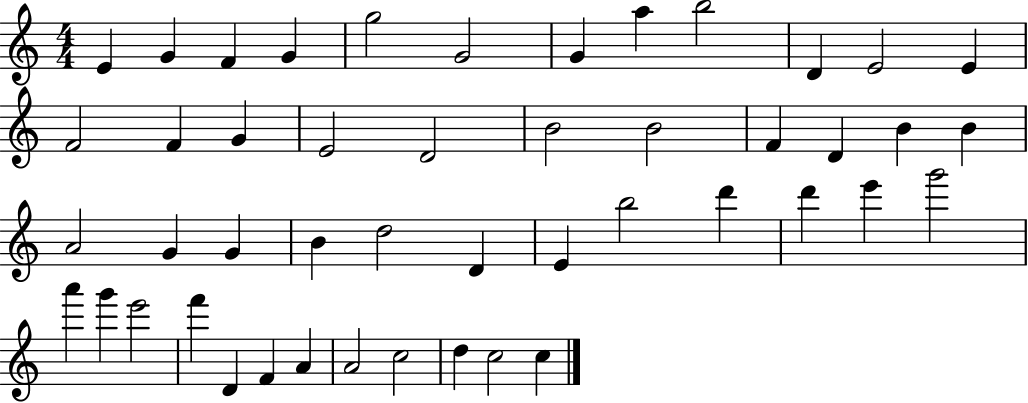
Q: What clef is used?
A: treble